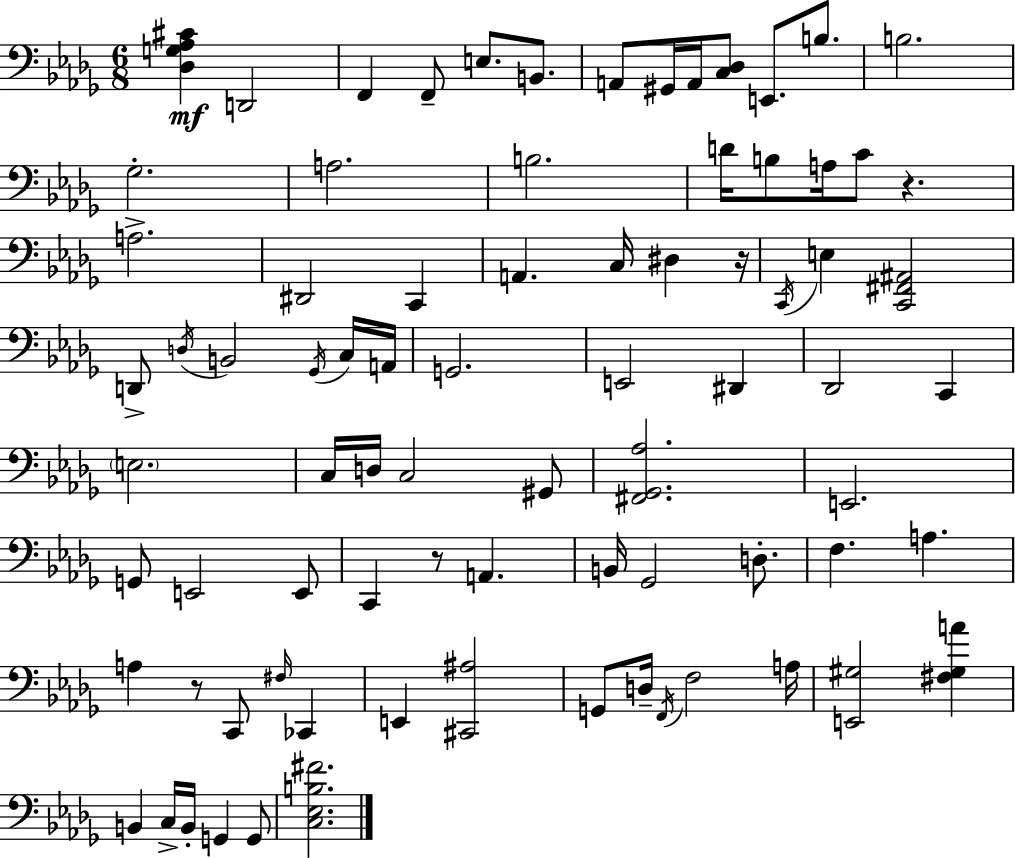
{
  \clef bass
  \numericTimeSignature
  \time 6/8
  \key bes \minor
  <des g aes cis'>4\mf d,2 | f,4 f,8-- e8. b,8. | a,8 gis,16 a,16 <c des>8 e,8. b8. | b2. | \break ges2.-. | a2. | b2. | d'16 b8 a16 c'8 r4. | \break a2.-> | dis,2 c,4 | a,4. c16 dis4 r16 | \acciaccatura { c,16 } e4 <c, fis, ais,>2 | \break d,8-> \acciaccatura { d16 } b,2 \acciaccatura { ges,16 } c16 a,16 | g,2. | e,2 dis,4 | des,2 c,4 | \break \parenthesize e2. | c16 d16 c2 gis,8 | <fis, ges, aes>2. | e,2. | \break g,8 e,2 e,8 | c,4 r8 a,4. | b,16 ges,2 d8.-. | f4. a4. | \break a4 r8 c,8 \grace { fis16 } ces,4 | e,4 <cis, ais>2 | g,8 d16-- \acciaccatura { f,16 } f2 a16 | <e, gis>2 <fis gis a'>4 | \break b,4 c16-> b,16-. g,4 g,8 | <c ees b fis'>2. | \bar "|."
}